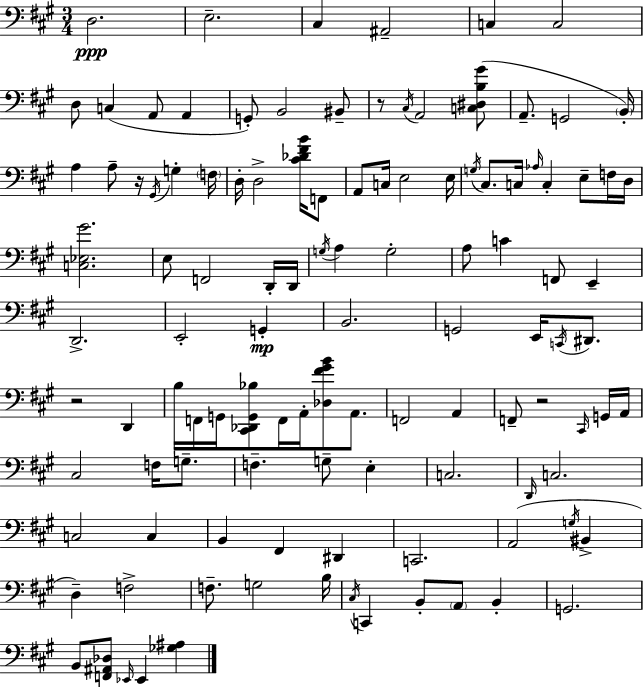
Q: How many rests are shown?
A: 4